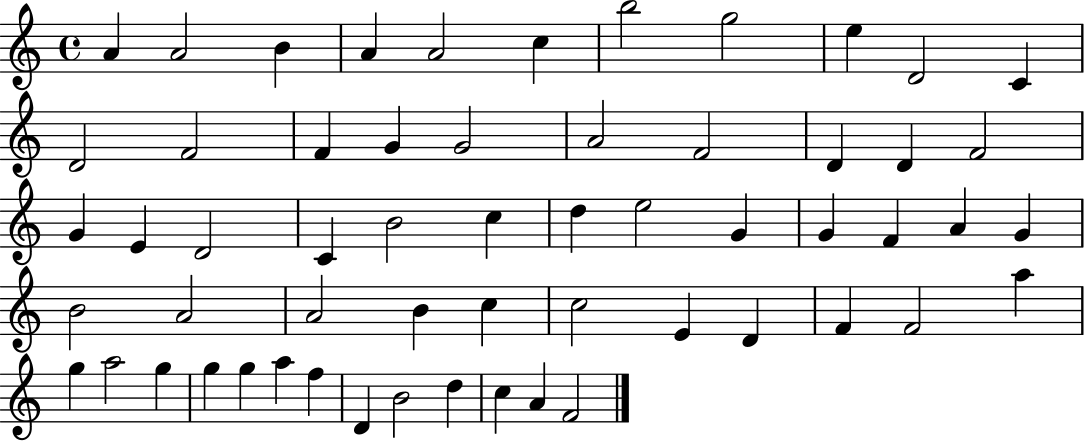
{
  \clef treble
  \time 4/4
  \defaultTimeSignature
  \key c \major
  a'4 a'2 b'4 | a'4 a'2 c''4 | b''2 g''2 | e''4 d'2 c'4 | \break d'2 f'2 | f'4 g'4 g'2 | a'2 f'2 | d'4 d'4 f'2 | \break g'4 e'4 d'2 | c'4 b'2 c''4 | d''4 e''2 g'4 | g'4 f'4 a'4 g'4 | \break b'2 a'2 | a'2 b'4 c''4 | c''2 e'4 d'4 | f'4 f'2 a''4 | \break g''4 a''2 g''4 | g''4 g''4 a''4 f''4 | d'4 b'2 d''4 | c''4 a'4 f'2 | \break \bar "|."
}